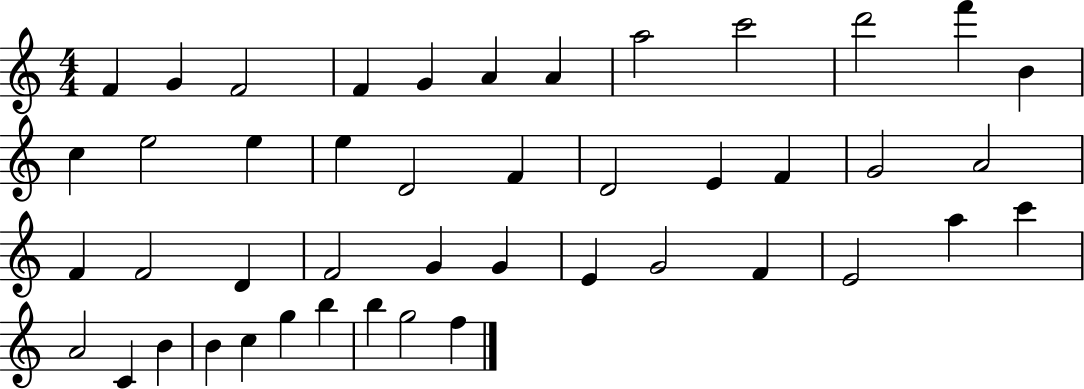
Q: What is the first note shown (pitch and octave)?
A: F4